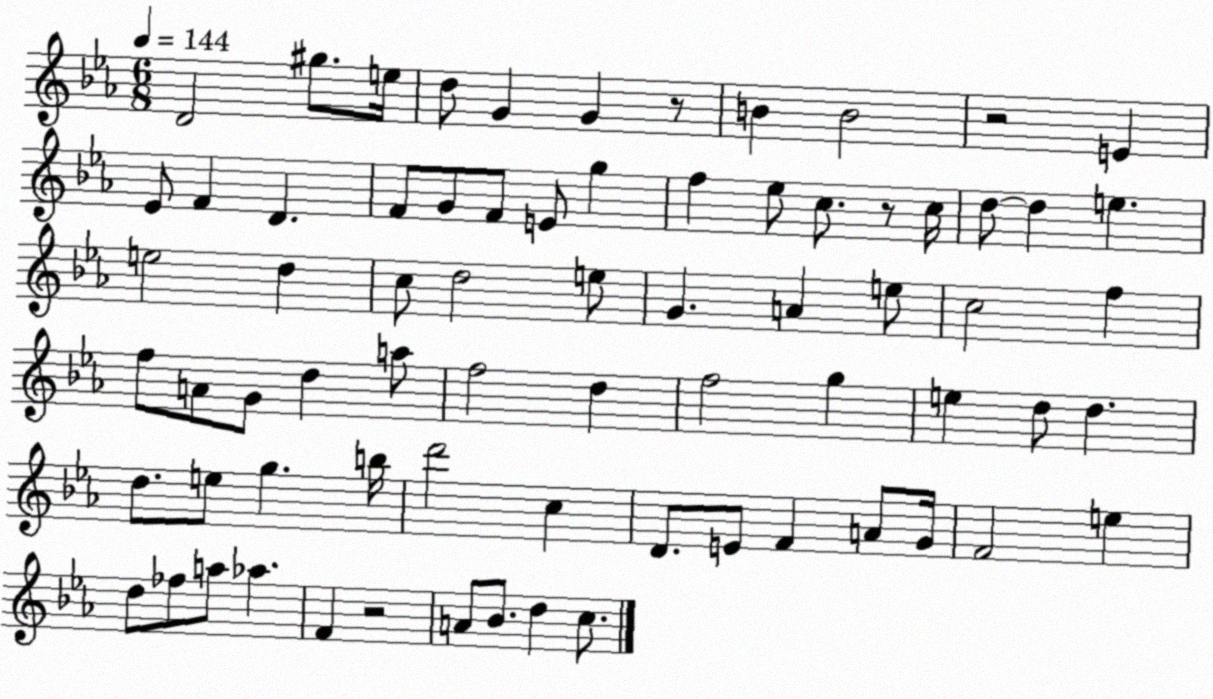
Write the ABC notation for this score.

X:1
T:
M:6/8
L:1/8
Q:1/4=144
K:Eb
D4 ^g3/2 =e/2 | d G2 G2 z | =B2 =B4 | z4 =E2 |
E F2 D3 | F G F =E g2 | f2 e c3/2 z c/2 | d- d2 =e3 |
=e4 d2 | c d4 =e | G3 =A2 =e | c4 f2 |
f =A G d2 =a | f4 d2 | f4 g2 | =e2 d d3 |
d3/2 =e g3 =b/2 | d'4 c2 | D3/2 =E F2 =A G/2 | F4 =e2 |
d _f =a _a3 | F2 z4 | =A B3/2 d2 c3/2 |]